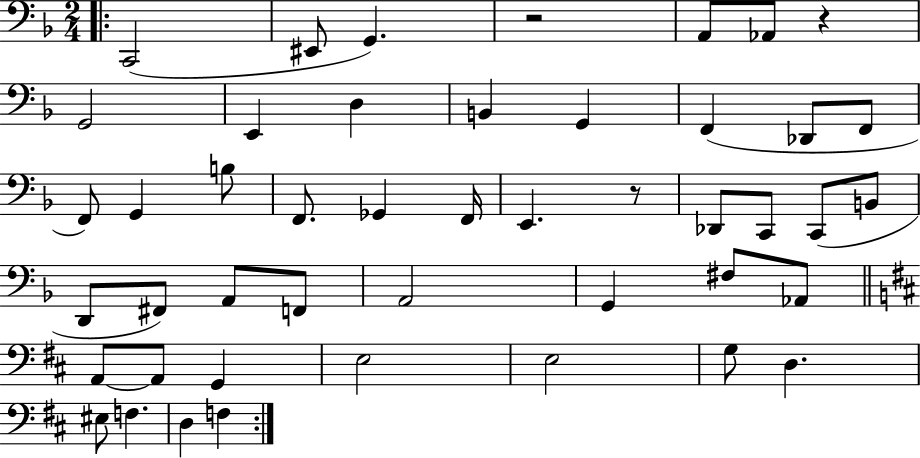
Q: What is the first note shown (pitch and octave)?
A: C2